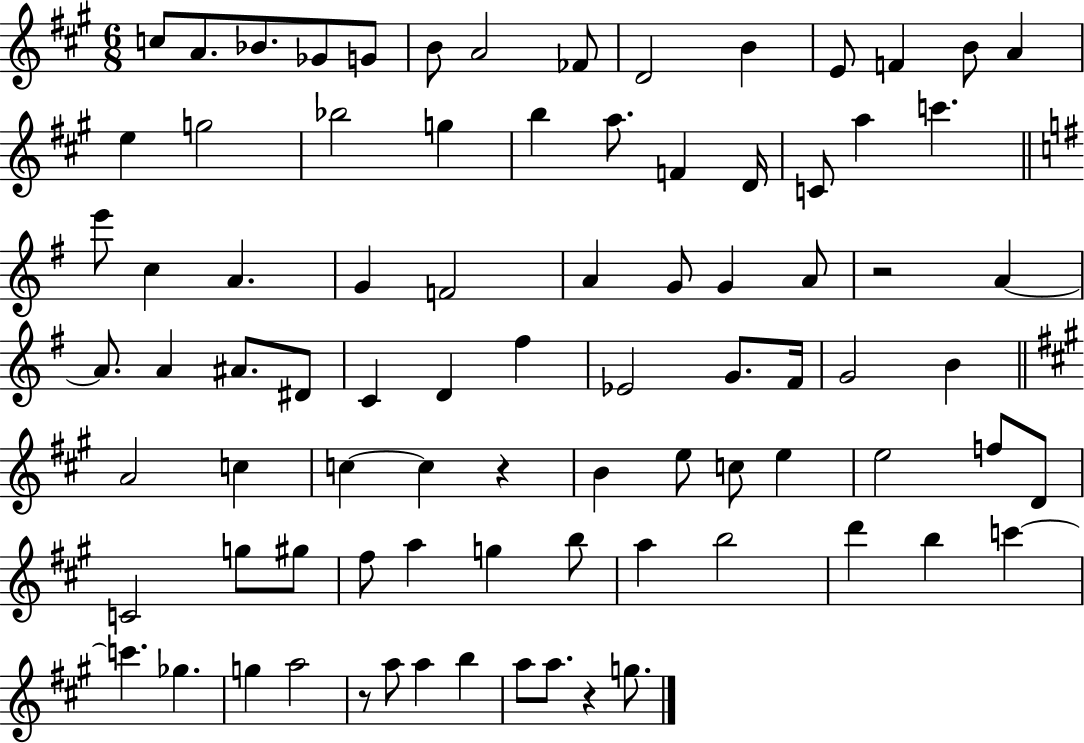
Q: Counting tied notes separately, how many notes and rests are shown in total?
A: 84